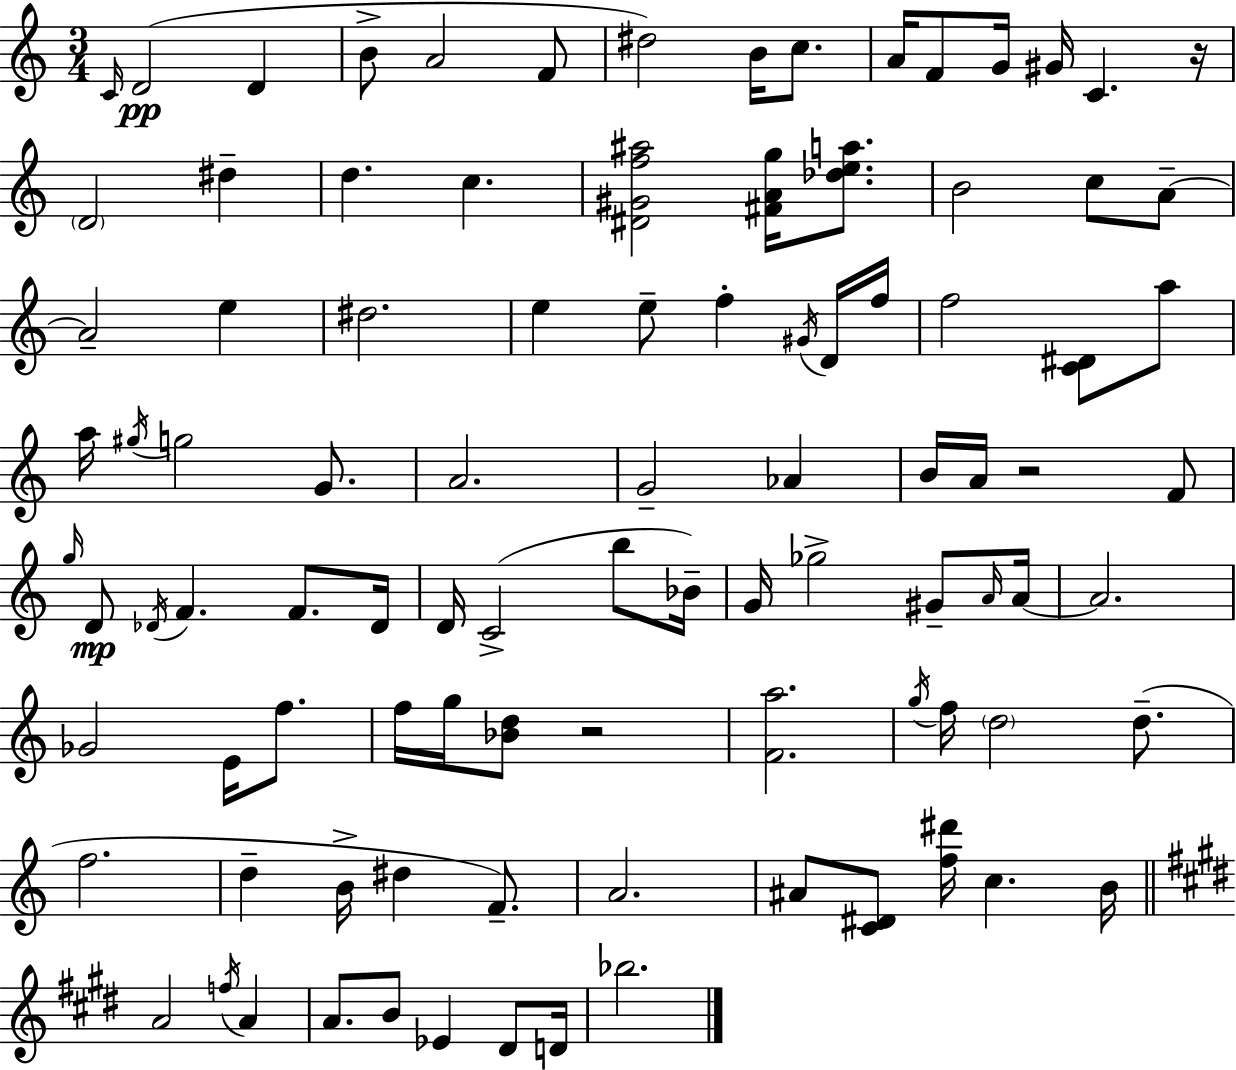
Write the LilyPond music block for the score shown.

{
  \clef treble
  \numericTimeSignature
  \time 3/4
  \key c \major
  \grace { c'16 }\pp d'2( d'4 | b'8-> a'2 f'8 | dis''2) b'16 c''8. | a'16 f'8 g'16 gis'16 c'4. r16 | \break \parenthesize d'2 dis''4-- | d''4. c''4. | <dis' gis' f'' ais''>2 <fis' a' g''>16 <des'' e'' a''>8. | b'2 c''8 a'8--~ | \break a'2-- e''4 | dis''2. | e''4 e''8-- f''4-. \acciaccatura { gis'16 } d'16 f''16 | f''2 <c' dis'>8 a''8 | \break a''16 \acciaccatura { gis''16 } g''2 g'8. | a'2. | g'2-- aes'4 | b'16 a'16 r2 f'8 | \break \grace { g''16 }\mp d'8 \acciaccatura { des'16 } f'4. f'8. des'16 | d'16 c'2->( b''8 bes'16--) | g'16 ges''2-> gis'8-- \grace { a'16 } a'16~ | a'2. | \break ges'2 e'16 f''8. | f''16 g''16 <bes' d''>8 r2 | <f' a''>2. | \acciaccatura { g''16 } f''16 \parenthesize d''2 d''8.--( | \break f''2. | d''4-- b'16-> dis''4 f'8.--) | a'2. | ais'8 <c' dis'>8 <f'' dis'''>16 c''4. b'16 | \break \bar "||" \break \key e \major a'2 \acciaccatura { f''16 } a'4 | a'8. b'8 ees'4 dis'8 d'16 | bes''2. | \bar "|."
}